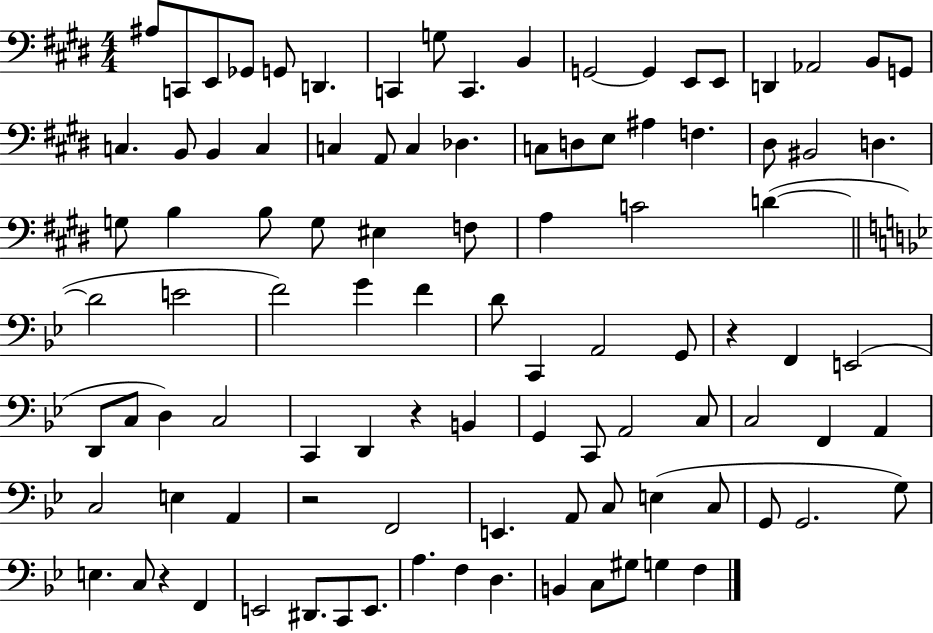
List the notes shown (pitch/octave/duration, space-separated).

A#3/e C2/e E2/e Gb2/e G2/e D2/q. C2/q G3/e C2/q. B2/q G2/h G2/q E2/e E2/e D2/q Ab2/h B2/e G2/e C3/q. B2/e B2/q C3/q C3/q A2/e C3/q Db3/q. C3/e D3/e E3/e A#3/q F3/q. D#3/e B#2/h D3/q. G3/e B3/q B3/e G3/e E#3/q F3/e A3/q C4/h D4/q D4/h E4/h F4/h G4/q F4/q D4/e C2/q A2/h G2/e R/q F2/q E2/h D2/e C3/e D3/q C3/h C2/q D2/q R/q B2/q G2/q C2/e A2/h C3/e C3/h F2/q A2/q C3/h E3/q A2/q R/h F2/h E2/q. A2/e C3/e E3/q C3/e G2/e G2/h. G3/e E3/q. C3/e R/q F2/q E2/h D#2/e. C2/e E2/e. A3/q. F3/q D3/q. B2/q C3/e G#3/e G3/q F3/q